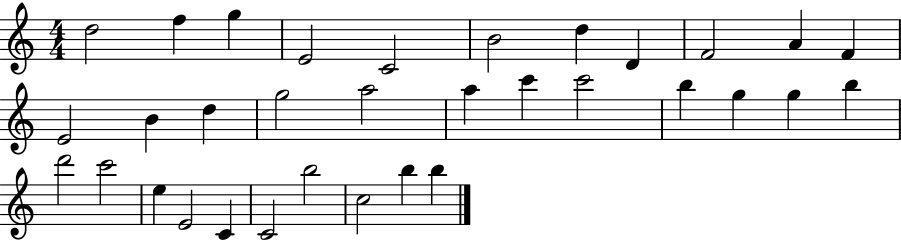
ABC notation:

X:1
T:
M:4/4
L:1/8
K:C
d4 f2 g2 | E4 C4 | B4 d2 D2 | F4 A2 F2 |
E4 B2 d2 | g4 a4 | a2 c'2 c'4 | b2 g2 g2 b2 |
d'4 c'4 | e2 E4 C2 | C4 b4 | c4 b2 b2 |]